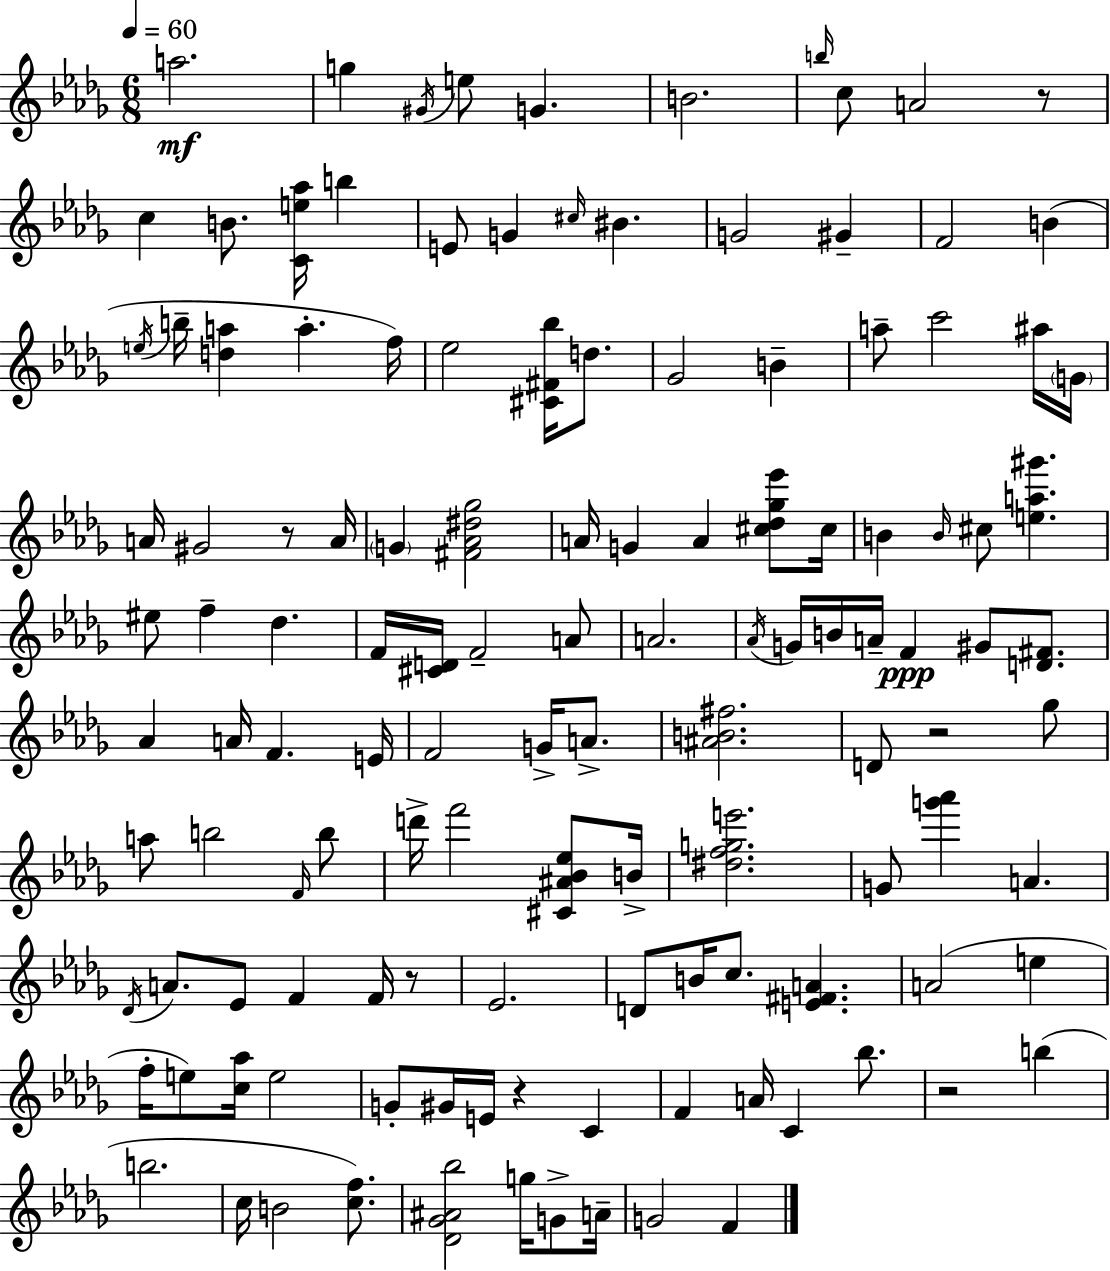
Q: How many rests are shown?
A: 6